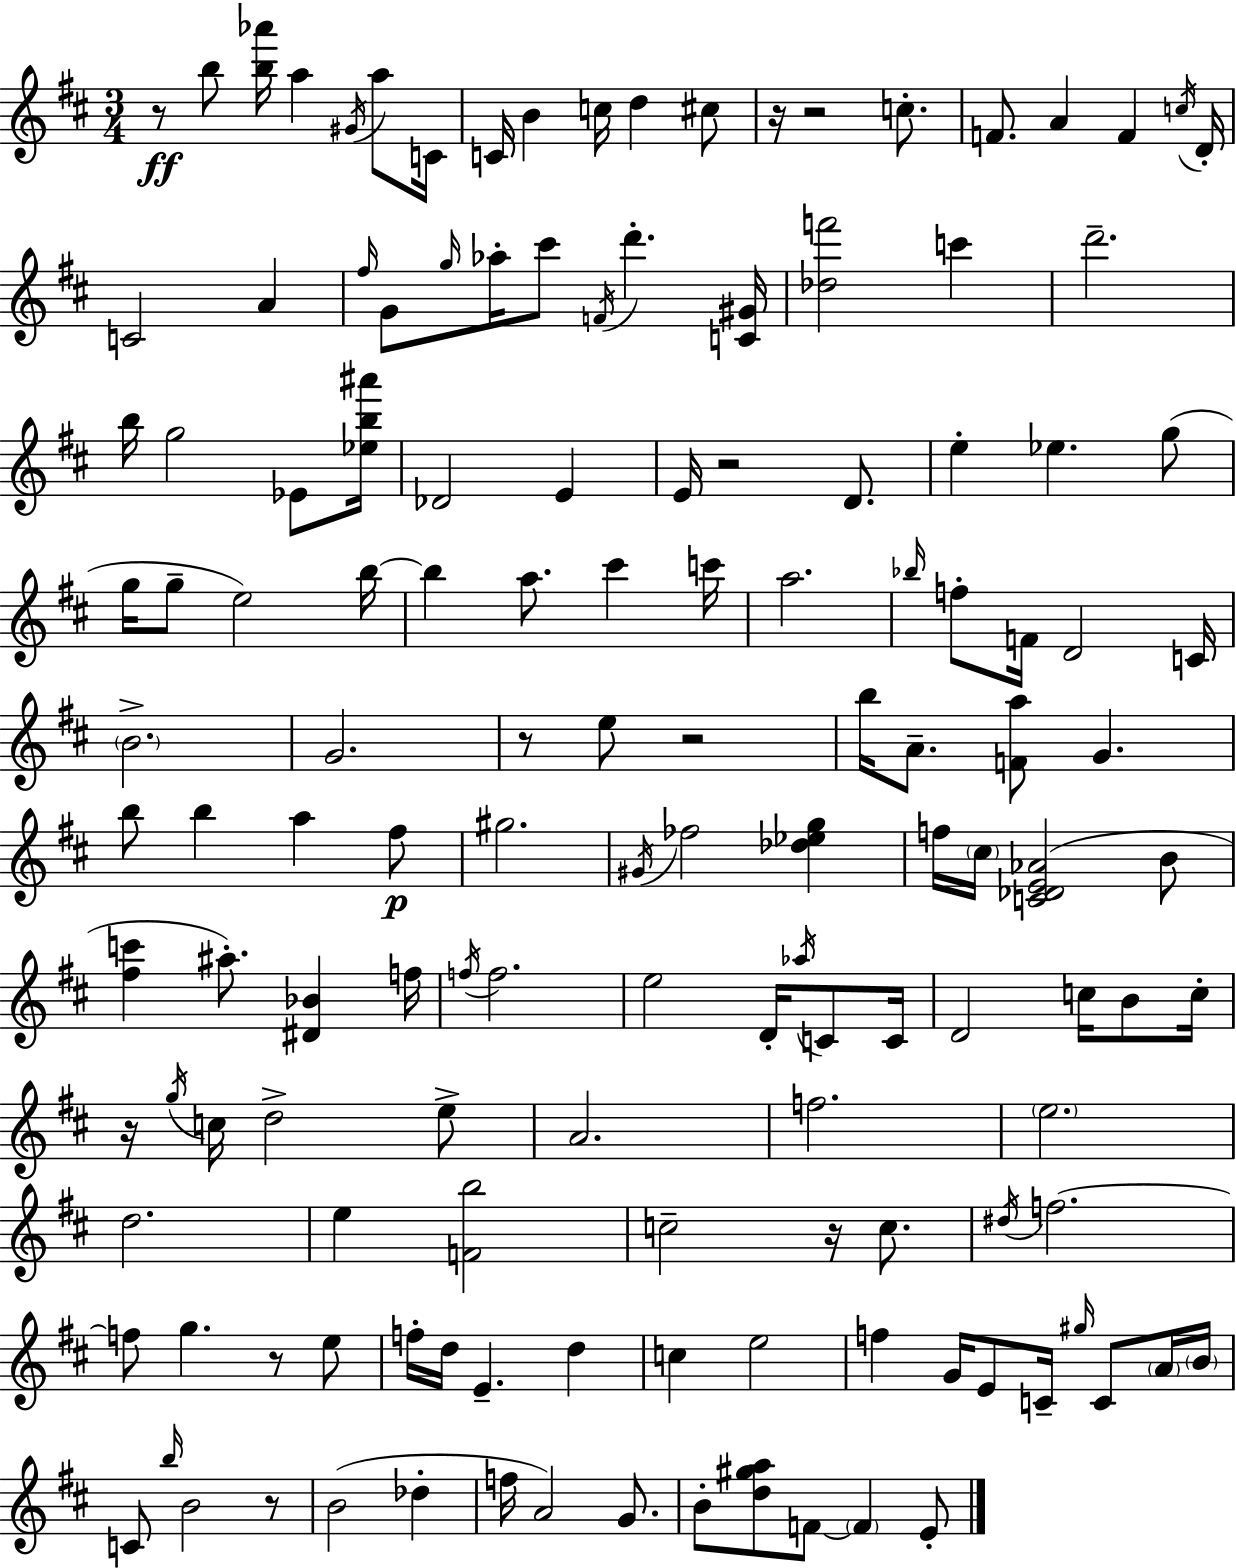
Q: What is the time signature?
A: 3/4